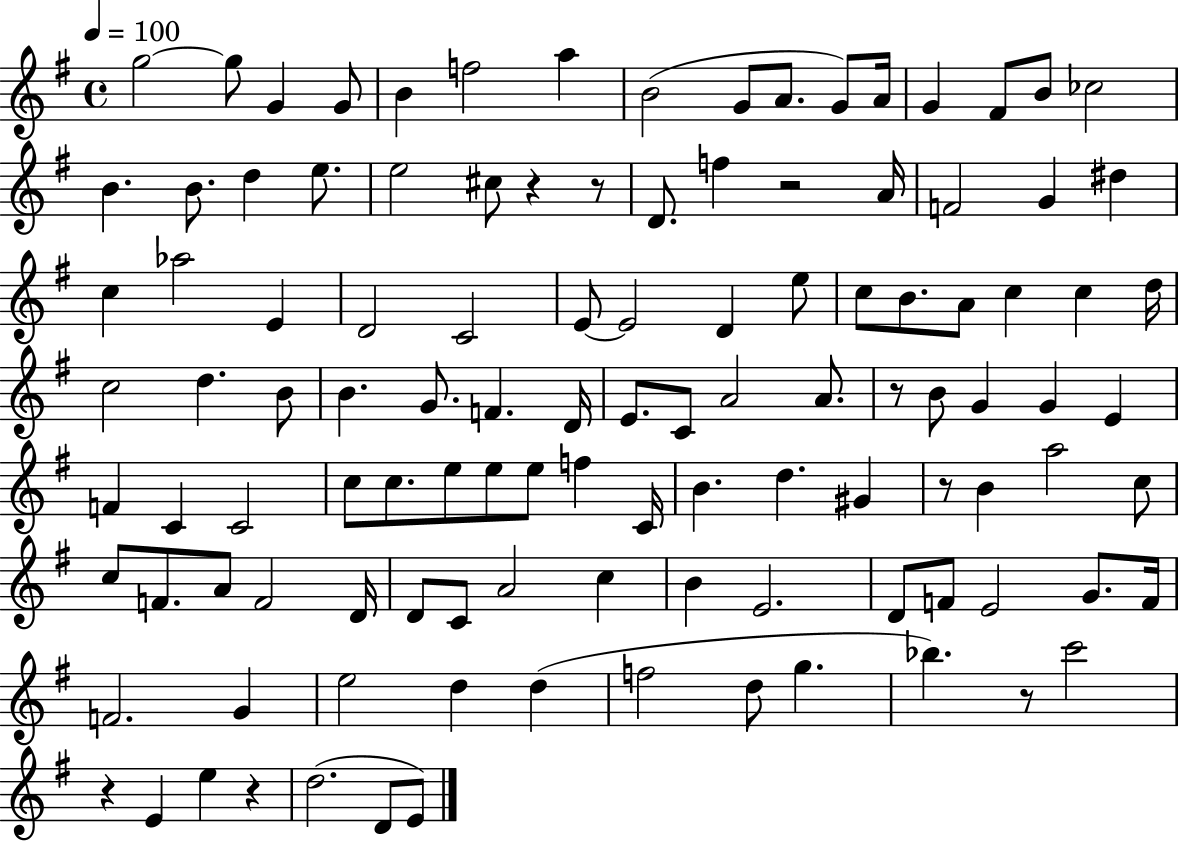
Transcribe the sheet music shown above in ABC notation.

X:1
T:
M:C
L:1/8
Q:1/4=100
K:G
g4- g G2 G | B2 =f4 a2 | (B4 G A3/2 G) A/2 | G2 F B _c4 |
B3 B3/2 d2 e3/2 | e4 ^c z2 z | D3/2 =f2 z4 A/2 | =F4 G2 ^d2 |
c2 _a4 E2 | D4 C4 | E- E4 D2 e | c B3/2 A c2 c2 d/2 |
c4 d3 B | B3 G3/2 =F3 D/2 | E3/2 C A4 A3/2 | z B G2 G2 E2 |
=F2 C2 C4 | c c3/2 e e e =f2 C/2 | B3 d3 ^G2 | z B2 a4 c |
c =F3/2 A =F4 D/2 | D C A4 c2 | B2 E6 | D =F E4 G3/2 =F/2 |
=F6 G2 | e4 d2 (d2 | =f4 d g3 | _b3) z c'4 |
z2 E2 e2 z2 | (d6 D E) |]